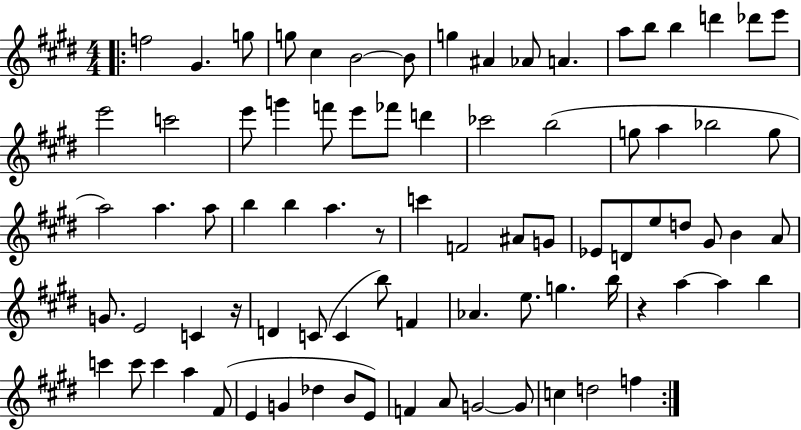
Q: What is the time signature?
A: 4/4